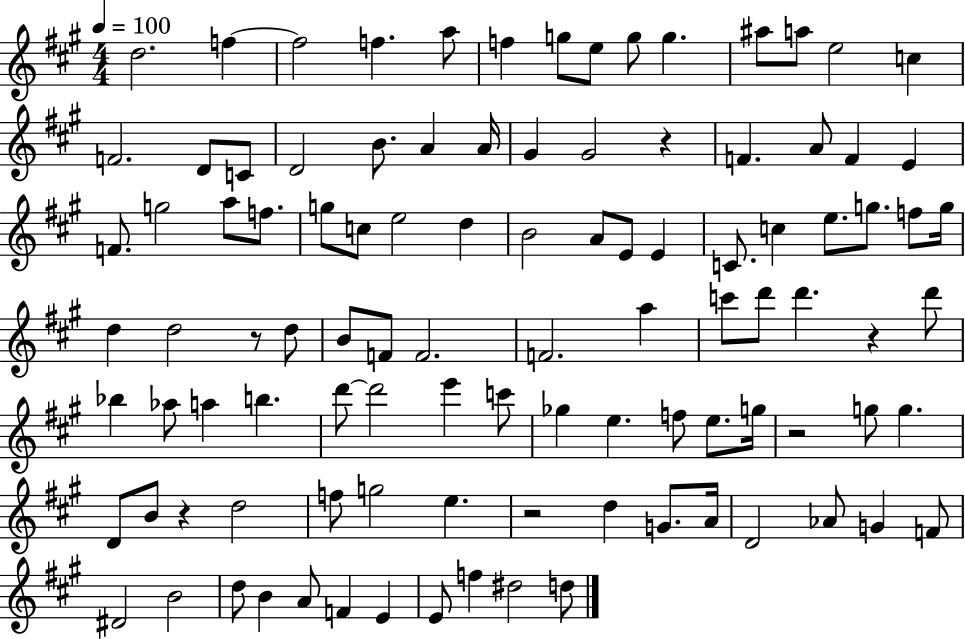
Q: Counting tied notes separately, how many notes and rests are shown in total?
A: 102